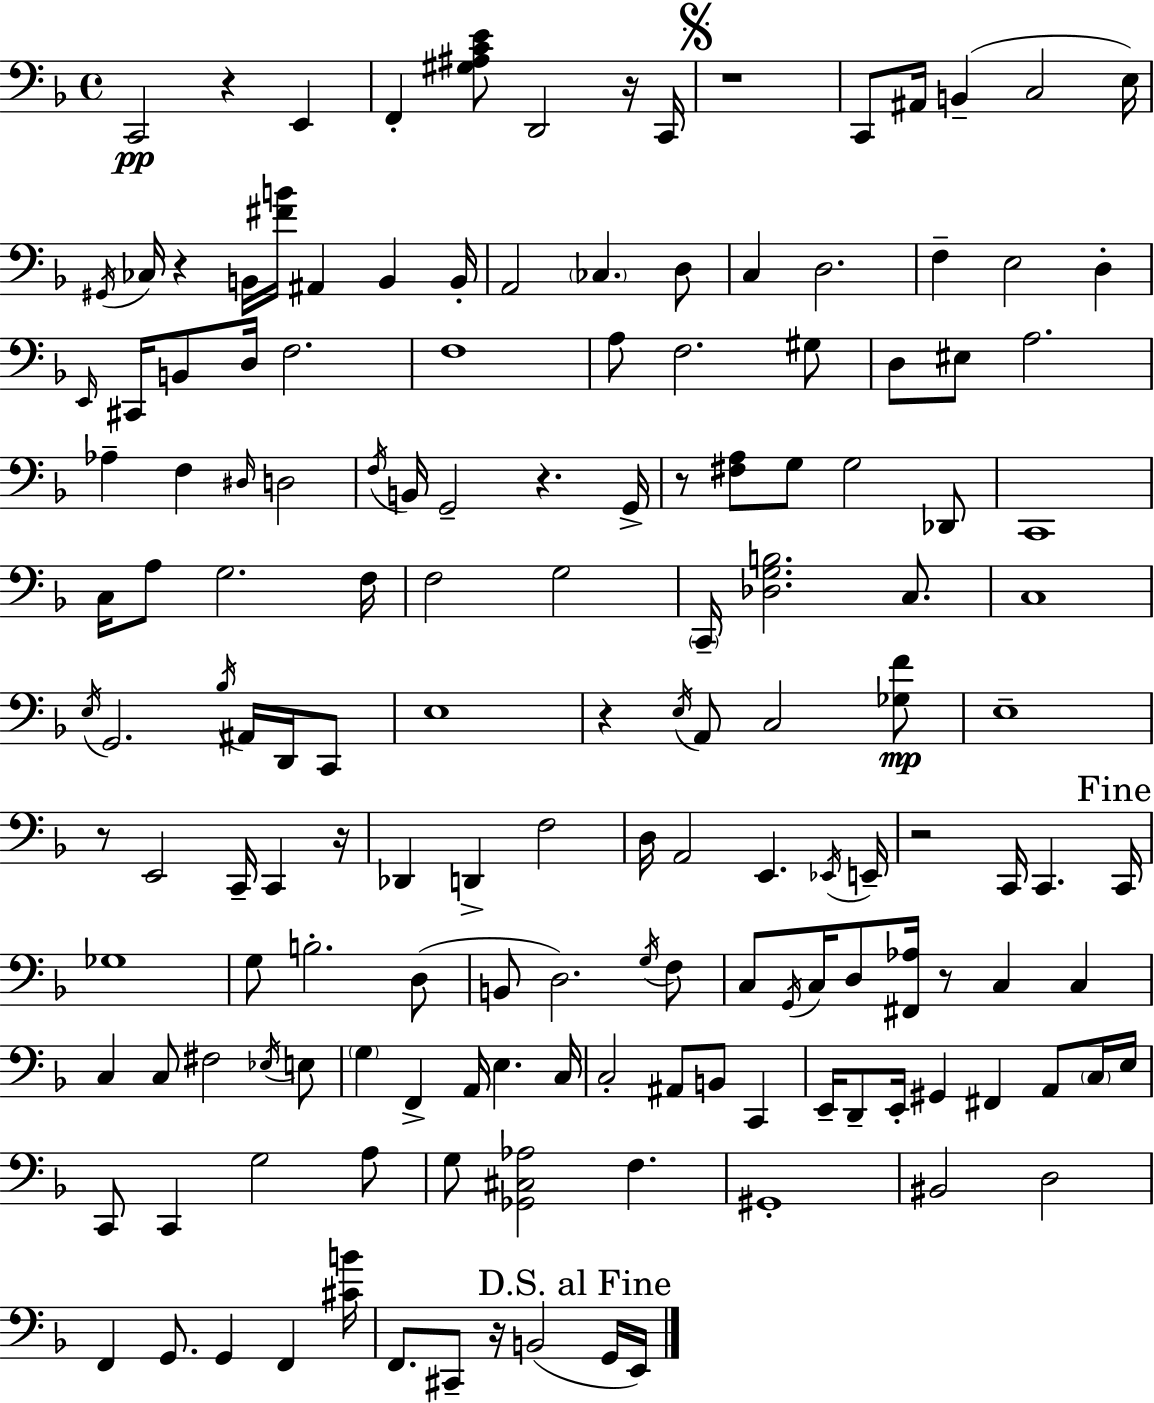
{
  \clef bass
  \time 4/4
  \defaultTimeSignature
  \key d \minor
  c,2\pp r4 e,4 | f,4-. <gis ais c' e'>8 d,2 r16 c,16 | \mark \markup { \musicglyph "scripts.segno" } r1 | c,8 ais,16 b,4--( c2 e16) | \break \acciaccatura { gis,16 } ces16 r4 b,16 <fis' b'>16 ais,4 b,4 b,16-. | a,2 \parenthesize ces4. d8 | c4 d2. | f4-- e2 d4-. | \break \grace { e,16 } cis,16 b,8 d16 f2. | f1 | a8 f2. gis8 | d8 eis8 a2. | \break aes4-- f4 \grace { dis16 } d2 | \acciaccatura { f16 } b,16 g,2-- r4. g,16-> | r8 <fis a>8 g8 g2 des,8 | c,1 | \break c16 a8 g2. f16 | f2 g2 | \parenthesize c,16-- <des g b>2. c8. | c1 | \break \acciaccatura { e16 } g,2. \acciaccatura { bes16 } ais,16 d,16 c,8 | e1 | r4 \acciaccatura { e16 } a,8 c2 <ges f'>8\mp | e1-- | \break r8 e,2 c,16-- c,4 r16 | des,4 d,4-> f2 | d16 a,2 e,4. \acciaccatura { ees,16 } e,16-- | r2 c,16 c,4. c,16 | \break \once \override Score.RehearsalMark.break-visibility = #begin-of-line-invisible \once \override Score.RehearsalMark.self-alignment-X = #RIGHT \mark "Fine" ges1 | g8 b2.-. d8( | b,8 d2.) \acciaccatura { g16 } f8 | c8 \acciaccatura { g,16 } c16 d8 <fis, aes>16 r8 c4 c4 | \break c4 c8 fis2 \acciaccatura { ees16 } e8 | \parenthesize g4 f,4-> a,16 e4. c16 | c2-. ais,8 b,8 c,4 | e,16-- d,8-- e,16-. gis,4 fis,4 a,8 \parenthesize c16 e16 | \break c,8 c,4 g2 a8 | g8 <ges, cis aes>2 f4. | gis,1-. | bis,2 d2 | \break f,4 g,8. g,4 f,4 <cis' b'>16 | f,8. cis,8-- r16 b,2( g,16 e,16) | \once \override Score.RehearsalMark.break-visibility = #begin-of-line-invisible \once \override Score.RehearsalMark.self-alignment-X = #RIGHT \mark "D.S. al Fine" \bar "|."
}